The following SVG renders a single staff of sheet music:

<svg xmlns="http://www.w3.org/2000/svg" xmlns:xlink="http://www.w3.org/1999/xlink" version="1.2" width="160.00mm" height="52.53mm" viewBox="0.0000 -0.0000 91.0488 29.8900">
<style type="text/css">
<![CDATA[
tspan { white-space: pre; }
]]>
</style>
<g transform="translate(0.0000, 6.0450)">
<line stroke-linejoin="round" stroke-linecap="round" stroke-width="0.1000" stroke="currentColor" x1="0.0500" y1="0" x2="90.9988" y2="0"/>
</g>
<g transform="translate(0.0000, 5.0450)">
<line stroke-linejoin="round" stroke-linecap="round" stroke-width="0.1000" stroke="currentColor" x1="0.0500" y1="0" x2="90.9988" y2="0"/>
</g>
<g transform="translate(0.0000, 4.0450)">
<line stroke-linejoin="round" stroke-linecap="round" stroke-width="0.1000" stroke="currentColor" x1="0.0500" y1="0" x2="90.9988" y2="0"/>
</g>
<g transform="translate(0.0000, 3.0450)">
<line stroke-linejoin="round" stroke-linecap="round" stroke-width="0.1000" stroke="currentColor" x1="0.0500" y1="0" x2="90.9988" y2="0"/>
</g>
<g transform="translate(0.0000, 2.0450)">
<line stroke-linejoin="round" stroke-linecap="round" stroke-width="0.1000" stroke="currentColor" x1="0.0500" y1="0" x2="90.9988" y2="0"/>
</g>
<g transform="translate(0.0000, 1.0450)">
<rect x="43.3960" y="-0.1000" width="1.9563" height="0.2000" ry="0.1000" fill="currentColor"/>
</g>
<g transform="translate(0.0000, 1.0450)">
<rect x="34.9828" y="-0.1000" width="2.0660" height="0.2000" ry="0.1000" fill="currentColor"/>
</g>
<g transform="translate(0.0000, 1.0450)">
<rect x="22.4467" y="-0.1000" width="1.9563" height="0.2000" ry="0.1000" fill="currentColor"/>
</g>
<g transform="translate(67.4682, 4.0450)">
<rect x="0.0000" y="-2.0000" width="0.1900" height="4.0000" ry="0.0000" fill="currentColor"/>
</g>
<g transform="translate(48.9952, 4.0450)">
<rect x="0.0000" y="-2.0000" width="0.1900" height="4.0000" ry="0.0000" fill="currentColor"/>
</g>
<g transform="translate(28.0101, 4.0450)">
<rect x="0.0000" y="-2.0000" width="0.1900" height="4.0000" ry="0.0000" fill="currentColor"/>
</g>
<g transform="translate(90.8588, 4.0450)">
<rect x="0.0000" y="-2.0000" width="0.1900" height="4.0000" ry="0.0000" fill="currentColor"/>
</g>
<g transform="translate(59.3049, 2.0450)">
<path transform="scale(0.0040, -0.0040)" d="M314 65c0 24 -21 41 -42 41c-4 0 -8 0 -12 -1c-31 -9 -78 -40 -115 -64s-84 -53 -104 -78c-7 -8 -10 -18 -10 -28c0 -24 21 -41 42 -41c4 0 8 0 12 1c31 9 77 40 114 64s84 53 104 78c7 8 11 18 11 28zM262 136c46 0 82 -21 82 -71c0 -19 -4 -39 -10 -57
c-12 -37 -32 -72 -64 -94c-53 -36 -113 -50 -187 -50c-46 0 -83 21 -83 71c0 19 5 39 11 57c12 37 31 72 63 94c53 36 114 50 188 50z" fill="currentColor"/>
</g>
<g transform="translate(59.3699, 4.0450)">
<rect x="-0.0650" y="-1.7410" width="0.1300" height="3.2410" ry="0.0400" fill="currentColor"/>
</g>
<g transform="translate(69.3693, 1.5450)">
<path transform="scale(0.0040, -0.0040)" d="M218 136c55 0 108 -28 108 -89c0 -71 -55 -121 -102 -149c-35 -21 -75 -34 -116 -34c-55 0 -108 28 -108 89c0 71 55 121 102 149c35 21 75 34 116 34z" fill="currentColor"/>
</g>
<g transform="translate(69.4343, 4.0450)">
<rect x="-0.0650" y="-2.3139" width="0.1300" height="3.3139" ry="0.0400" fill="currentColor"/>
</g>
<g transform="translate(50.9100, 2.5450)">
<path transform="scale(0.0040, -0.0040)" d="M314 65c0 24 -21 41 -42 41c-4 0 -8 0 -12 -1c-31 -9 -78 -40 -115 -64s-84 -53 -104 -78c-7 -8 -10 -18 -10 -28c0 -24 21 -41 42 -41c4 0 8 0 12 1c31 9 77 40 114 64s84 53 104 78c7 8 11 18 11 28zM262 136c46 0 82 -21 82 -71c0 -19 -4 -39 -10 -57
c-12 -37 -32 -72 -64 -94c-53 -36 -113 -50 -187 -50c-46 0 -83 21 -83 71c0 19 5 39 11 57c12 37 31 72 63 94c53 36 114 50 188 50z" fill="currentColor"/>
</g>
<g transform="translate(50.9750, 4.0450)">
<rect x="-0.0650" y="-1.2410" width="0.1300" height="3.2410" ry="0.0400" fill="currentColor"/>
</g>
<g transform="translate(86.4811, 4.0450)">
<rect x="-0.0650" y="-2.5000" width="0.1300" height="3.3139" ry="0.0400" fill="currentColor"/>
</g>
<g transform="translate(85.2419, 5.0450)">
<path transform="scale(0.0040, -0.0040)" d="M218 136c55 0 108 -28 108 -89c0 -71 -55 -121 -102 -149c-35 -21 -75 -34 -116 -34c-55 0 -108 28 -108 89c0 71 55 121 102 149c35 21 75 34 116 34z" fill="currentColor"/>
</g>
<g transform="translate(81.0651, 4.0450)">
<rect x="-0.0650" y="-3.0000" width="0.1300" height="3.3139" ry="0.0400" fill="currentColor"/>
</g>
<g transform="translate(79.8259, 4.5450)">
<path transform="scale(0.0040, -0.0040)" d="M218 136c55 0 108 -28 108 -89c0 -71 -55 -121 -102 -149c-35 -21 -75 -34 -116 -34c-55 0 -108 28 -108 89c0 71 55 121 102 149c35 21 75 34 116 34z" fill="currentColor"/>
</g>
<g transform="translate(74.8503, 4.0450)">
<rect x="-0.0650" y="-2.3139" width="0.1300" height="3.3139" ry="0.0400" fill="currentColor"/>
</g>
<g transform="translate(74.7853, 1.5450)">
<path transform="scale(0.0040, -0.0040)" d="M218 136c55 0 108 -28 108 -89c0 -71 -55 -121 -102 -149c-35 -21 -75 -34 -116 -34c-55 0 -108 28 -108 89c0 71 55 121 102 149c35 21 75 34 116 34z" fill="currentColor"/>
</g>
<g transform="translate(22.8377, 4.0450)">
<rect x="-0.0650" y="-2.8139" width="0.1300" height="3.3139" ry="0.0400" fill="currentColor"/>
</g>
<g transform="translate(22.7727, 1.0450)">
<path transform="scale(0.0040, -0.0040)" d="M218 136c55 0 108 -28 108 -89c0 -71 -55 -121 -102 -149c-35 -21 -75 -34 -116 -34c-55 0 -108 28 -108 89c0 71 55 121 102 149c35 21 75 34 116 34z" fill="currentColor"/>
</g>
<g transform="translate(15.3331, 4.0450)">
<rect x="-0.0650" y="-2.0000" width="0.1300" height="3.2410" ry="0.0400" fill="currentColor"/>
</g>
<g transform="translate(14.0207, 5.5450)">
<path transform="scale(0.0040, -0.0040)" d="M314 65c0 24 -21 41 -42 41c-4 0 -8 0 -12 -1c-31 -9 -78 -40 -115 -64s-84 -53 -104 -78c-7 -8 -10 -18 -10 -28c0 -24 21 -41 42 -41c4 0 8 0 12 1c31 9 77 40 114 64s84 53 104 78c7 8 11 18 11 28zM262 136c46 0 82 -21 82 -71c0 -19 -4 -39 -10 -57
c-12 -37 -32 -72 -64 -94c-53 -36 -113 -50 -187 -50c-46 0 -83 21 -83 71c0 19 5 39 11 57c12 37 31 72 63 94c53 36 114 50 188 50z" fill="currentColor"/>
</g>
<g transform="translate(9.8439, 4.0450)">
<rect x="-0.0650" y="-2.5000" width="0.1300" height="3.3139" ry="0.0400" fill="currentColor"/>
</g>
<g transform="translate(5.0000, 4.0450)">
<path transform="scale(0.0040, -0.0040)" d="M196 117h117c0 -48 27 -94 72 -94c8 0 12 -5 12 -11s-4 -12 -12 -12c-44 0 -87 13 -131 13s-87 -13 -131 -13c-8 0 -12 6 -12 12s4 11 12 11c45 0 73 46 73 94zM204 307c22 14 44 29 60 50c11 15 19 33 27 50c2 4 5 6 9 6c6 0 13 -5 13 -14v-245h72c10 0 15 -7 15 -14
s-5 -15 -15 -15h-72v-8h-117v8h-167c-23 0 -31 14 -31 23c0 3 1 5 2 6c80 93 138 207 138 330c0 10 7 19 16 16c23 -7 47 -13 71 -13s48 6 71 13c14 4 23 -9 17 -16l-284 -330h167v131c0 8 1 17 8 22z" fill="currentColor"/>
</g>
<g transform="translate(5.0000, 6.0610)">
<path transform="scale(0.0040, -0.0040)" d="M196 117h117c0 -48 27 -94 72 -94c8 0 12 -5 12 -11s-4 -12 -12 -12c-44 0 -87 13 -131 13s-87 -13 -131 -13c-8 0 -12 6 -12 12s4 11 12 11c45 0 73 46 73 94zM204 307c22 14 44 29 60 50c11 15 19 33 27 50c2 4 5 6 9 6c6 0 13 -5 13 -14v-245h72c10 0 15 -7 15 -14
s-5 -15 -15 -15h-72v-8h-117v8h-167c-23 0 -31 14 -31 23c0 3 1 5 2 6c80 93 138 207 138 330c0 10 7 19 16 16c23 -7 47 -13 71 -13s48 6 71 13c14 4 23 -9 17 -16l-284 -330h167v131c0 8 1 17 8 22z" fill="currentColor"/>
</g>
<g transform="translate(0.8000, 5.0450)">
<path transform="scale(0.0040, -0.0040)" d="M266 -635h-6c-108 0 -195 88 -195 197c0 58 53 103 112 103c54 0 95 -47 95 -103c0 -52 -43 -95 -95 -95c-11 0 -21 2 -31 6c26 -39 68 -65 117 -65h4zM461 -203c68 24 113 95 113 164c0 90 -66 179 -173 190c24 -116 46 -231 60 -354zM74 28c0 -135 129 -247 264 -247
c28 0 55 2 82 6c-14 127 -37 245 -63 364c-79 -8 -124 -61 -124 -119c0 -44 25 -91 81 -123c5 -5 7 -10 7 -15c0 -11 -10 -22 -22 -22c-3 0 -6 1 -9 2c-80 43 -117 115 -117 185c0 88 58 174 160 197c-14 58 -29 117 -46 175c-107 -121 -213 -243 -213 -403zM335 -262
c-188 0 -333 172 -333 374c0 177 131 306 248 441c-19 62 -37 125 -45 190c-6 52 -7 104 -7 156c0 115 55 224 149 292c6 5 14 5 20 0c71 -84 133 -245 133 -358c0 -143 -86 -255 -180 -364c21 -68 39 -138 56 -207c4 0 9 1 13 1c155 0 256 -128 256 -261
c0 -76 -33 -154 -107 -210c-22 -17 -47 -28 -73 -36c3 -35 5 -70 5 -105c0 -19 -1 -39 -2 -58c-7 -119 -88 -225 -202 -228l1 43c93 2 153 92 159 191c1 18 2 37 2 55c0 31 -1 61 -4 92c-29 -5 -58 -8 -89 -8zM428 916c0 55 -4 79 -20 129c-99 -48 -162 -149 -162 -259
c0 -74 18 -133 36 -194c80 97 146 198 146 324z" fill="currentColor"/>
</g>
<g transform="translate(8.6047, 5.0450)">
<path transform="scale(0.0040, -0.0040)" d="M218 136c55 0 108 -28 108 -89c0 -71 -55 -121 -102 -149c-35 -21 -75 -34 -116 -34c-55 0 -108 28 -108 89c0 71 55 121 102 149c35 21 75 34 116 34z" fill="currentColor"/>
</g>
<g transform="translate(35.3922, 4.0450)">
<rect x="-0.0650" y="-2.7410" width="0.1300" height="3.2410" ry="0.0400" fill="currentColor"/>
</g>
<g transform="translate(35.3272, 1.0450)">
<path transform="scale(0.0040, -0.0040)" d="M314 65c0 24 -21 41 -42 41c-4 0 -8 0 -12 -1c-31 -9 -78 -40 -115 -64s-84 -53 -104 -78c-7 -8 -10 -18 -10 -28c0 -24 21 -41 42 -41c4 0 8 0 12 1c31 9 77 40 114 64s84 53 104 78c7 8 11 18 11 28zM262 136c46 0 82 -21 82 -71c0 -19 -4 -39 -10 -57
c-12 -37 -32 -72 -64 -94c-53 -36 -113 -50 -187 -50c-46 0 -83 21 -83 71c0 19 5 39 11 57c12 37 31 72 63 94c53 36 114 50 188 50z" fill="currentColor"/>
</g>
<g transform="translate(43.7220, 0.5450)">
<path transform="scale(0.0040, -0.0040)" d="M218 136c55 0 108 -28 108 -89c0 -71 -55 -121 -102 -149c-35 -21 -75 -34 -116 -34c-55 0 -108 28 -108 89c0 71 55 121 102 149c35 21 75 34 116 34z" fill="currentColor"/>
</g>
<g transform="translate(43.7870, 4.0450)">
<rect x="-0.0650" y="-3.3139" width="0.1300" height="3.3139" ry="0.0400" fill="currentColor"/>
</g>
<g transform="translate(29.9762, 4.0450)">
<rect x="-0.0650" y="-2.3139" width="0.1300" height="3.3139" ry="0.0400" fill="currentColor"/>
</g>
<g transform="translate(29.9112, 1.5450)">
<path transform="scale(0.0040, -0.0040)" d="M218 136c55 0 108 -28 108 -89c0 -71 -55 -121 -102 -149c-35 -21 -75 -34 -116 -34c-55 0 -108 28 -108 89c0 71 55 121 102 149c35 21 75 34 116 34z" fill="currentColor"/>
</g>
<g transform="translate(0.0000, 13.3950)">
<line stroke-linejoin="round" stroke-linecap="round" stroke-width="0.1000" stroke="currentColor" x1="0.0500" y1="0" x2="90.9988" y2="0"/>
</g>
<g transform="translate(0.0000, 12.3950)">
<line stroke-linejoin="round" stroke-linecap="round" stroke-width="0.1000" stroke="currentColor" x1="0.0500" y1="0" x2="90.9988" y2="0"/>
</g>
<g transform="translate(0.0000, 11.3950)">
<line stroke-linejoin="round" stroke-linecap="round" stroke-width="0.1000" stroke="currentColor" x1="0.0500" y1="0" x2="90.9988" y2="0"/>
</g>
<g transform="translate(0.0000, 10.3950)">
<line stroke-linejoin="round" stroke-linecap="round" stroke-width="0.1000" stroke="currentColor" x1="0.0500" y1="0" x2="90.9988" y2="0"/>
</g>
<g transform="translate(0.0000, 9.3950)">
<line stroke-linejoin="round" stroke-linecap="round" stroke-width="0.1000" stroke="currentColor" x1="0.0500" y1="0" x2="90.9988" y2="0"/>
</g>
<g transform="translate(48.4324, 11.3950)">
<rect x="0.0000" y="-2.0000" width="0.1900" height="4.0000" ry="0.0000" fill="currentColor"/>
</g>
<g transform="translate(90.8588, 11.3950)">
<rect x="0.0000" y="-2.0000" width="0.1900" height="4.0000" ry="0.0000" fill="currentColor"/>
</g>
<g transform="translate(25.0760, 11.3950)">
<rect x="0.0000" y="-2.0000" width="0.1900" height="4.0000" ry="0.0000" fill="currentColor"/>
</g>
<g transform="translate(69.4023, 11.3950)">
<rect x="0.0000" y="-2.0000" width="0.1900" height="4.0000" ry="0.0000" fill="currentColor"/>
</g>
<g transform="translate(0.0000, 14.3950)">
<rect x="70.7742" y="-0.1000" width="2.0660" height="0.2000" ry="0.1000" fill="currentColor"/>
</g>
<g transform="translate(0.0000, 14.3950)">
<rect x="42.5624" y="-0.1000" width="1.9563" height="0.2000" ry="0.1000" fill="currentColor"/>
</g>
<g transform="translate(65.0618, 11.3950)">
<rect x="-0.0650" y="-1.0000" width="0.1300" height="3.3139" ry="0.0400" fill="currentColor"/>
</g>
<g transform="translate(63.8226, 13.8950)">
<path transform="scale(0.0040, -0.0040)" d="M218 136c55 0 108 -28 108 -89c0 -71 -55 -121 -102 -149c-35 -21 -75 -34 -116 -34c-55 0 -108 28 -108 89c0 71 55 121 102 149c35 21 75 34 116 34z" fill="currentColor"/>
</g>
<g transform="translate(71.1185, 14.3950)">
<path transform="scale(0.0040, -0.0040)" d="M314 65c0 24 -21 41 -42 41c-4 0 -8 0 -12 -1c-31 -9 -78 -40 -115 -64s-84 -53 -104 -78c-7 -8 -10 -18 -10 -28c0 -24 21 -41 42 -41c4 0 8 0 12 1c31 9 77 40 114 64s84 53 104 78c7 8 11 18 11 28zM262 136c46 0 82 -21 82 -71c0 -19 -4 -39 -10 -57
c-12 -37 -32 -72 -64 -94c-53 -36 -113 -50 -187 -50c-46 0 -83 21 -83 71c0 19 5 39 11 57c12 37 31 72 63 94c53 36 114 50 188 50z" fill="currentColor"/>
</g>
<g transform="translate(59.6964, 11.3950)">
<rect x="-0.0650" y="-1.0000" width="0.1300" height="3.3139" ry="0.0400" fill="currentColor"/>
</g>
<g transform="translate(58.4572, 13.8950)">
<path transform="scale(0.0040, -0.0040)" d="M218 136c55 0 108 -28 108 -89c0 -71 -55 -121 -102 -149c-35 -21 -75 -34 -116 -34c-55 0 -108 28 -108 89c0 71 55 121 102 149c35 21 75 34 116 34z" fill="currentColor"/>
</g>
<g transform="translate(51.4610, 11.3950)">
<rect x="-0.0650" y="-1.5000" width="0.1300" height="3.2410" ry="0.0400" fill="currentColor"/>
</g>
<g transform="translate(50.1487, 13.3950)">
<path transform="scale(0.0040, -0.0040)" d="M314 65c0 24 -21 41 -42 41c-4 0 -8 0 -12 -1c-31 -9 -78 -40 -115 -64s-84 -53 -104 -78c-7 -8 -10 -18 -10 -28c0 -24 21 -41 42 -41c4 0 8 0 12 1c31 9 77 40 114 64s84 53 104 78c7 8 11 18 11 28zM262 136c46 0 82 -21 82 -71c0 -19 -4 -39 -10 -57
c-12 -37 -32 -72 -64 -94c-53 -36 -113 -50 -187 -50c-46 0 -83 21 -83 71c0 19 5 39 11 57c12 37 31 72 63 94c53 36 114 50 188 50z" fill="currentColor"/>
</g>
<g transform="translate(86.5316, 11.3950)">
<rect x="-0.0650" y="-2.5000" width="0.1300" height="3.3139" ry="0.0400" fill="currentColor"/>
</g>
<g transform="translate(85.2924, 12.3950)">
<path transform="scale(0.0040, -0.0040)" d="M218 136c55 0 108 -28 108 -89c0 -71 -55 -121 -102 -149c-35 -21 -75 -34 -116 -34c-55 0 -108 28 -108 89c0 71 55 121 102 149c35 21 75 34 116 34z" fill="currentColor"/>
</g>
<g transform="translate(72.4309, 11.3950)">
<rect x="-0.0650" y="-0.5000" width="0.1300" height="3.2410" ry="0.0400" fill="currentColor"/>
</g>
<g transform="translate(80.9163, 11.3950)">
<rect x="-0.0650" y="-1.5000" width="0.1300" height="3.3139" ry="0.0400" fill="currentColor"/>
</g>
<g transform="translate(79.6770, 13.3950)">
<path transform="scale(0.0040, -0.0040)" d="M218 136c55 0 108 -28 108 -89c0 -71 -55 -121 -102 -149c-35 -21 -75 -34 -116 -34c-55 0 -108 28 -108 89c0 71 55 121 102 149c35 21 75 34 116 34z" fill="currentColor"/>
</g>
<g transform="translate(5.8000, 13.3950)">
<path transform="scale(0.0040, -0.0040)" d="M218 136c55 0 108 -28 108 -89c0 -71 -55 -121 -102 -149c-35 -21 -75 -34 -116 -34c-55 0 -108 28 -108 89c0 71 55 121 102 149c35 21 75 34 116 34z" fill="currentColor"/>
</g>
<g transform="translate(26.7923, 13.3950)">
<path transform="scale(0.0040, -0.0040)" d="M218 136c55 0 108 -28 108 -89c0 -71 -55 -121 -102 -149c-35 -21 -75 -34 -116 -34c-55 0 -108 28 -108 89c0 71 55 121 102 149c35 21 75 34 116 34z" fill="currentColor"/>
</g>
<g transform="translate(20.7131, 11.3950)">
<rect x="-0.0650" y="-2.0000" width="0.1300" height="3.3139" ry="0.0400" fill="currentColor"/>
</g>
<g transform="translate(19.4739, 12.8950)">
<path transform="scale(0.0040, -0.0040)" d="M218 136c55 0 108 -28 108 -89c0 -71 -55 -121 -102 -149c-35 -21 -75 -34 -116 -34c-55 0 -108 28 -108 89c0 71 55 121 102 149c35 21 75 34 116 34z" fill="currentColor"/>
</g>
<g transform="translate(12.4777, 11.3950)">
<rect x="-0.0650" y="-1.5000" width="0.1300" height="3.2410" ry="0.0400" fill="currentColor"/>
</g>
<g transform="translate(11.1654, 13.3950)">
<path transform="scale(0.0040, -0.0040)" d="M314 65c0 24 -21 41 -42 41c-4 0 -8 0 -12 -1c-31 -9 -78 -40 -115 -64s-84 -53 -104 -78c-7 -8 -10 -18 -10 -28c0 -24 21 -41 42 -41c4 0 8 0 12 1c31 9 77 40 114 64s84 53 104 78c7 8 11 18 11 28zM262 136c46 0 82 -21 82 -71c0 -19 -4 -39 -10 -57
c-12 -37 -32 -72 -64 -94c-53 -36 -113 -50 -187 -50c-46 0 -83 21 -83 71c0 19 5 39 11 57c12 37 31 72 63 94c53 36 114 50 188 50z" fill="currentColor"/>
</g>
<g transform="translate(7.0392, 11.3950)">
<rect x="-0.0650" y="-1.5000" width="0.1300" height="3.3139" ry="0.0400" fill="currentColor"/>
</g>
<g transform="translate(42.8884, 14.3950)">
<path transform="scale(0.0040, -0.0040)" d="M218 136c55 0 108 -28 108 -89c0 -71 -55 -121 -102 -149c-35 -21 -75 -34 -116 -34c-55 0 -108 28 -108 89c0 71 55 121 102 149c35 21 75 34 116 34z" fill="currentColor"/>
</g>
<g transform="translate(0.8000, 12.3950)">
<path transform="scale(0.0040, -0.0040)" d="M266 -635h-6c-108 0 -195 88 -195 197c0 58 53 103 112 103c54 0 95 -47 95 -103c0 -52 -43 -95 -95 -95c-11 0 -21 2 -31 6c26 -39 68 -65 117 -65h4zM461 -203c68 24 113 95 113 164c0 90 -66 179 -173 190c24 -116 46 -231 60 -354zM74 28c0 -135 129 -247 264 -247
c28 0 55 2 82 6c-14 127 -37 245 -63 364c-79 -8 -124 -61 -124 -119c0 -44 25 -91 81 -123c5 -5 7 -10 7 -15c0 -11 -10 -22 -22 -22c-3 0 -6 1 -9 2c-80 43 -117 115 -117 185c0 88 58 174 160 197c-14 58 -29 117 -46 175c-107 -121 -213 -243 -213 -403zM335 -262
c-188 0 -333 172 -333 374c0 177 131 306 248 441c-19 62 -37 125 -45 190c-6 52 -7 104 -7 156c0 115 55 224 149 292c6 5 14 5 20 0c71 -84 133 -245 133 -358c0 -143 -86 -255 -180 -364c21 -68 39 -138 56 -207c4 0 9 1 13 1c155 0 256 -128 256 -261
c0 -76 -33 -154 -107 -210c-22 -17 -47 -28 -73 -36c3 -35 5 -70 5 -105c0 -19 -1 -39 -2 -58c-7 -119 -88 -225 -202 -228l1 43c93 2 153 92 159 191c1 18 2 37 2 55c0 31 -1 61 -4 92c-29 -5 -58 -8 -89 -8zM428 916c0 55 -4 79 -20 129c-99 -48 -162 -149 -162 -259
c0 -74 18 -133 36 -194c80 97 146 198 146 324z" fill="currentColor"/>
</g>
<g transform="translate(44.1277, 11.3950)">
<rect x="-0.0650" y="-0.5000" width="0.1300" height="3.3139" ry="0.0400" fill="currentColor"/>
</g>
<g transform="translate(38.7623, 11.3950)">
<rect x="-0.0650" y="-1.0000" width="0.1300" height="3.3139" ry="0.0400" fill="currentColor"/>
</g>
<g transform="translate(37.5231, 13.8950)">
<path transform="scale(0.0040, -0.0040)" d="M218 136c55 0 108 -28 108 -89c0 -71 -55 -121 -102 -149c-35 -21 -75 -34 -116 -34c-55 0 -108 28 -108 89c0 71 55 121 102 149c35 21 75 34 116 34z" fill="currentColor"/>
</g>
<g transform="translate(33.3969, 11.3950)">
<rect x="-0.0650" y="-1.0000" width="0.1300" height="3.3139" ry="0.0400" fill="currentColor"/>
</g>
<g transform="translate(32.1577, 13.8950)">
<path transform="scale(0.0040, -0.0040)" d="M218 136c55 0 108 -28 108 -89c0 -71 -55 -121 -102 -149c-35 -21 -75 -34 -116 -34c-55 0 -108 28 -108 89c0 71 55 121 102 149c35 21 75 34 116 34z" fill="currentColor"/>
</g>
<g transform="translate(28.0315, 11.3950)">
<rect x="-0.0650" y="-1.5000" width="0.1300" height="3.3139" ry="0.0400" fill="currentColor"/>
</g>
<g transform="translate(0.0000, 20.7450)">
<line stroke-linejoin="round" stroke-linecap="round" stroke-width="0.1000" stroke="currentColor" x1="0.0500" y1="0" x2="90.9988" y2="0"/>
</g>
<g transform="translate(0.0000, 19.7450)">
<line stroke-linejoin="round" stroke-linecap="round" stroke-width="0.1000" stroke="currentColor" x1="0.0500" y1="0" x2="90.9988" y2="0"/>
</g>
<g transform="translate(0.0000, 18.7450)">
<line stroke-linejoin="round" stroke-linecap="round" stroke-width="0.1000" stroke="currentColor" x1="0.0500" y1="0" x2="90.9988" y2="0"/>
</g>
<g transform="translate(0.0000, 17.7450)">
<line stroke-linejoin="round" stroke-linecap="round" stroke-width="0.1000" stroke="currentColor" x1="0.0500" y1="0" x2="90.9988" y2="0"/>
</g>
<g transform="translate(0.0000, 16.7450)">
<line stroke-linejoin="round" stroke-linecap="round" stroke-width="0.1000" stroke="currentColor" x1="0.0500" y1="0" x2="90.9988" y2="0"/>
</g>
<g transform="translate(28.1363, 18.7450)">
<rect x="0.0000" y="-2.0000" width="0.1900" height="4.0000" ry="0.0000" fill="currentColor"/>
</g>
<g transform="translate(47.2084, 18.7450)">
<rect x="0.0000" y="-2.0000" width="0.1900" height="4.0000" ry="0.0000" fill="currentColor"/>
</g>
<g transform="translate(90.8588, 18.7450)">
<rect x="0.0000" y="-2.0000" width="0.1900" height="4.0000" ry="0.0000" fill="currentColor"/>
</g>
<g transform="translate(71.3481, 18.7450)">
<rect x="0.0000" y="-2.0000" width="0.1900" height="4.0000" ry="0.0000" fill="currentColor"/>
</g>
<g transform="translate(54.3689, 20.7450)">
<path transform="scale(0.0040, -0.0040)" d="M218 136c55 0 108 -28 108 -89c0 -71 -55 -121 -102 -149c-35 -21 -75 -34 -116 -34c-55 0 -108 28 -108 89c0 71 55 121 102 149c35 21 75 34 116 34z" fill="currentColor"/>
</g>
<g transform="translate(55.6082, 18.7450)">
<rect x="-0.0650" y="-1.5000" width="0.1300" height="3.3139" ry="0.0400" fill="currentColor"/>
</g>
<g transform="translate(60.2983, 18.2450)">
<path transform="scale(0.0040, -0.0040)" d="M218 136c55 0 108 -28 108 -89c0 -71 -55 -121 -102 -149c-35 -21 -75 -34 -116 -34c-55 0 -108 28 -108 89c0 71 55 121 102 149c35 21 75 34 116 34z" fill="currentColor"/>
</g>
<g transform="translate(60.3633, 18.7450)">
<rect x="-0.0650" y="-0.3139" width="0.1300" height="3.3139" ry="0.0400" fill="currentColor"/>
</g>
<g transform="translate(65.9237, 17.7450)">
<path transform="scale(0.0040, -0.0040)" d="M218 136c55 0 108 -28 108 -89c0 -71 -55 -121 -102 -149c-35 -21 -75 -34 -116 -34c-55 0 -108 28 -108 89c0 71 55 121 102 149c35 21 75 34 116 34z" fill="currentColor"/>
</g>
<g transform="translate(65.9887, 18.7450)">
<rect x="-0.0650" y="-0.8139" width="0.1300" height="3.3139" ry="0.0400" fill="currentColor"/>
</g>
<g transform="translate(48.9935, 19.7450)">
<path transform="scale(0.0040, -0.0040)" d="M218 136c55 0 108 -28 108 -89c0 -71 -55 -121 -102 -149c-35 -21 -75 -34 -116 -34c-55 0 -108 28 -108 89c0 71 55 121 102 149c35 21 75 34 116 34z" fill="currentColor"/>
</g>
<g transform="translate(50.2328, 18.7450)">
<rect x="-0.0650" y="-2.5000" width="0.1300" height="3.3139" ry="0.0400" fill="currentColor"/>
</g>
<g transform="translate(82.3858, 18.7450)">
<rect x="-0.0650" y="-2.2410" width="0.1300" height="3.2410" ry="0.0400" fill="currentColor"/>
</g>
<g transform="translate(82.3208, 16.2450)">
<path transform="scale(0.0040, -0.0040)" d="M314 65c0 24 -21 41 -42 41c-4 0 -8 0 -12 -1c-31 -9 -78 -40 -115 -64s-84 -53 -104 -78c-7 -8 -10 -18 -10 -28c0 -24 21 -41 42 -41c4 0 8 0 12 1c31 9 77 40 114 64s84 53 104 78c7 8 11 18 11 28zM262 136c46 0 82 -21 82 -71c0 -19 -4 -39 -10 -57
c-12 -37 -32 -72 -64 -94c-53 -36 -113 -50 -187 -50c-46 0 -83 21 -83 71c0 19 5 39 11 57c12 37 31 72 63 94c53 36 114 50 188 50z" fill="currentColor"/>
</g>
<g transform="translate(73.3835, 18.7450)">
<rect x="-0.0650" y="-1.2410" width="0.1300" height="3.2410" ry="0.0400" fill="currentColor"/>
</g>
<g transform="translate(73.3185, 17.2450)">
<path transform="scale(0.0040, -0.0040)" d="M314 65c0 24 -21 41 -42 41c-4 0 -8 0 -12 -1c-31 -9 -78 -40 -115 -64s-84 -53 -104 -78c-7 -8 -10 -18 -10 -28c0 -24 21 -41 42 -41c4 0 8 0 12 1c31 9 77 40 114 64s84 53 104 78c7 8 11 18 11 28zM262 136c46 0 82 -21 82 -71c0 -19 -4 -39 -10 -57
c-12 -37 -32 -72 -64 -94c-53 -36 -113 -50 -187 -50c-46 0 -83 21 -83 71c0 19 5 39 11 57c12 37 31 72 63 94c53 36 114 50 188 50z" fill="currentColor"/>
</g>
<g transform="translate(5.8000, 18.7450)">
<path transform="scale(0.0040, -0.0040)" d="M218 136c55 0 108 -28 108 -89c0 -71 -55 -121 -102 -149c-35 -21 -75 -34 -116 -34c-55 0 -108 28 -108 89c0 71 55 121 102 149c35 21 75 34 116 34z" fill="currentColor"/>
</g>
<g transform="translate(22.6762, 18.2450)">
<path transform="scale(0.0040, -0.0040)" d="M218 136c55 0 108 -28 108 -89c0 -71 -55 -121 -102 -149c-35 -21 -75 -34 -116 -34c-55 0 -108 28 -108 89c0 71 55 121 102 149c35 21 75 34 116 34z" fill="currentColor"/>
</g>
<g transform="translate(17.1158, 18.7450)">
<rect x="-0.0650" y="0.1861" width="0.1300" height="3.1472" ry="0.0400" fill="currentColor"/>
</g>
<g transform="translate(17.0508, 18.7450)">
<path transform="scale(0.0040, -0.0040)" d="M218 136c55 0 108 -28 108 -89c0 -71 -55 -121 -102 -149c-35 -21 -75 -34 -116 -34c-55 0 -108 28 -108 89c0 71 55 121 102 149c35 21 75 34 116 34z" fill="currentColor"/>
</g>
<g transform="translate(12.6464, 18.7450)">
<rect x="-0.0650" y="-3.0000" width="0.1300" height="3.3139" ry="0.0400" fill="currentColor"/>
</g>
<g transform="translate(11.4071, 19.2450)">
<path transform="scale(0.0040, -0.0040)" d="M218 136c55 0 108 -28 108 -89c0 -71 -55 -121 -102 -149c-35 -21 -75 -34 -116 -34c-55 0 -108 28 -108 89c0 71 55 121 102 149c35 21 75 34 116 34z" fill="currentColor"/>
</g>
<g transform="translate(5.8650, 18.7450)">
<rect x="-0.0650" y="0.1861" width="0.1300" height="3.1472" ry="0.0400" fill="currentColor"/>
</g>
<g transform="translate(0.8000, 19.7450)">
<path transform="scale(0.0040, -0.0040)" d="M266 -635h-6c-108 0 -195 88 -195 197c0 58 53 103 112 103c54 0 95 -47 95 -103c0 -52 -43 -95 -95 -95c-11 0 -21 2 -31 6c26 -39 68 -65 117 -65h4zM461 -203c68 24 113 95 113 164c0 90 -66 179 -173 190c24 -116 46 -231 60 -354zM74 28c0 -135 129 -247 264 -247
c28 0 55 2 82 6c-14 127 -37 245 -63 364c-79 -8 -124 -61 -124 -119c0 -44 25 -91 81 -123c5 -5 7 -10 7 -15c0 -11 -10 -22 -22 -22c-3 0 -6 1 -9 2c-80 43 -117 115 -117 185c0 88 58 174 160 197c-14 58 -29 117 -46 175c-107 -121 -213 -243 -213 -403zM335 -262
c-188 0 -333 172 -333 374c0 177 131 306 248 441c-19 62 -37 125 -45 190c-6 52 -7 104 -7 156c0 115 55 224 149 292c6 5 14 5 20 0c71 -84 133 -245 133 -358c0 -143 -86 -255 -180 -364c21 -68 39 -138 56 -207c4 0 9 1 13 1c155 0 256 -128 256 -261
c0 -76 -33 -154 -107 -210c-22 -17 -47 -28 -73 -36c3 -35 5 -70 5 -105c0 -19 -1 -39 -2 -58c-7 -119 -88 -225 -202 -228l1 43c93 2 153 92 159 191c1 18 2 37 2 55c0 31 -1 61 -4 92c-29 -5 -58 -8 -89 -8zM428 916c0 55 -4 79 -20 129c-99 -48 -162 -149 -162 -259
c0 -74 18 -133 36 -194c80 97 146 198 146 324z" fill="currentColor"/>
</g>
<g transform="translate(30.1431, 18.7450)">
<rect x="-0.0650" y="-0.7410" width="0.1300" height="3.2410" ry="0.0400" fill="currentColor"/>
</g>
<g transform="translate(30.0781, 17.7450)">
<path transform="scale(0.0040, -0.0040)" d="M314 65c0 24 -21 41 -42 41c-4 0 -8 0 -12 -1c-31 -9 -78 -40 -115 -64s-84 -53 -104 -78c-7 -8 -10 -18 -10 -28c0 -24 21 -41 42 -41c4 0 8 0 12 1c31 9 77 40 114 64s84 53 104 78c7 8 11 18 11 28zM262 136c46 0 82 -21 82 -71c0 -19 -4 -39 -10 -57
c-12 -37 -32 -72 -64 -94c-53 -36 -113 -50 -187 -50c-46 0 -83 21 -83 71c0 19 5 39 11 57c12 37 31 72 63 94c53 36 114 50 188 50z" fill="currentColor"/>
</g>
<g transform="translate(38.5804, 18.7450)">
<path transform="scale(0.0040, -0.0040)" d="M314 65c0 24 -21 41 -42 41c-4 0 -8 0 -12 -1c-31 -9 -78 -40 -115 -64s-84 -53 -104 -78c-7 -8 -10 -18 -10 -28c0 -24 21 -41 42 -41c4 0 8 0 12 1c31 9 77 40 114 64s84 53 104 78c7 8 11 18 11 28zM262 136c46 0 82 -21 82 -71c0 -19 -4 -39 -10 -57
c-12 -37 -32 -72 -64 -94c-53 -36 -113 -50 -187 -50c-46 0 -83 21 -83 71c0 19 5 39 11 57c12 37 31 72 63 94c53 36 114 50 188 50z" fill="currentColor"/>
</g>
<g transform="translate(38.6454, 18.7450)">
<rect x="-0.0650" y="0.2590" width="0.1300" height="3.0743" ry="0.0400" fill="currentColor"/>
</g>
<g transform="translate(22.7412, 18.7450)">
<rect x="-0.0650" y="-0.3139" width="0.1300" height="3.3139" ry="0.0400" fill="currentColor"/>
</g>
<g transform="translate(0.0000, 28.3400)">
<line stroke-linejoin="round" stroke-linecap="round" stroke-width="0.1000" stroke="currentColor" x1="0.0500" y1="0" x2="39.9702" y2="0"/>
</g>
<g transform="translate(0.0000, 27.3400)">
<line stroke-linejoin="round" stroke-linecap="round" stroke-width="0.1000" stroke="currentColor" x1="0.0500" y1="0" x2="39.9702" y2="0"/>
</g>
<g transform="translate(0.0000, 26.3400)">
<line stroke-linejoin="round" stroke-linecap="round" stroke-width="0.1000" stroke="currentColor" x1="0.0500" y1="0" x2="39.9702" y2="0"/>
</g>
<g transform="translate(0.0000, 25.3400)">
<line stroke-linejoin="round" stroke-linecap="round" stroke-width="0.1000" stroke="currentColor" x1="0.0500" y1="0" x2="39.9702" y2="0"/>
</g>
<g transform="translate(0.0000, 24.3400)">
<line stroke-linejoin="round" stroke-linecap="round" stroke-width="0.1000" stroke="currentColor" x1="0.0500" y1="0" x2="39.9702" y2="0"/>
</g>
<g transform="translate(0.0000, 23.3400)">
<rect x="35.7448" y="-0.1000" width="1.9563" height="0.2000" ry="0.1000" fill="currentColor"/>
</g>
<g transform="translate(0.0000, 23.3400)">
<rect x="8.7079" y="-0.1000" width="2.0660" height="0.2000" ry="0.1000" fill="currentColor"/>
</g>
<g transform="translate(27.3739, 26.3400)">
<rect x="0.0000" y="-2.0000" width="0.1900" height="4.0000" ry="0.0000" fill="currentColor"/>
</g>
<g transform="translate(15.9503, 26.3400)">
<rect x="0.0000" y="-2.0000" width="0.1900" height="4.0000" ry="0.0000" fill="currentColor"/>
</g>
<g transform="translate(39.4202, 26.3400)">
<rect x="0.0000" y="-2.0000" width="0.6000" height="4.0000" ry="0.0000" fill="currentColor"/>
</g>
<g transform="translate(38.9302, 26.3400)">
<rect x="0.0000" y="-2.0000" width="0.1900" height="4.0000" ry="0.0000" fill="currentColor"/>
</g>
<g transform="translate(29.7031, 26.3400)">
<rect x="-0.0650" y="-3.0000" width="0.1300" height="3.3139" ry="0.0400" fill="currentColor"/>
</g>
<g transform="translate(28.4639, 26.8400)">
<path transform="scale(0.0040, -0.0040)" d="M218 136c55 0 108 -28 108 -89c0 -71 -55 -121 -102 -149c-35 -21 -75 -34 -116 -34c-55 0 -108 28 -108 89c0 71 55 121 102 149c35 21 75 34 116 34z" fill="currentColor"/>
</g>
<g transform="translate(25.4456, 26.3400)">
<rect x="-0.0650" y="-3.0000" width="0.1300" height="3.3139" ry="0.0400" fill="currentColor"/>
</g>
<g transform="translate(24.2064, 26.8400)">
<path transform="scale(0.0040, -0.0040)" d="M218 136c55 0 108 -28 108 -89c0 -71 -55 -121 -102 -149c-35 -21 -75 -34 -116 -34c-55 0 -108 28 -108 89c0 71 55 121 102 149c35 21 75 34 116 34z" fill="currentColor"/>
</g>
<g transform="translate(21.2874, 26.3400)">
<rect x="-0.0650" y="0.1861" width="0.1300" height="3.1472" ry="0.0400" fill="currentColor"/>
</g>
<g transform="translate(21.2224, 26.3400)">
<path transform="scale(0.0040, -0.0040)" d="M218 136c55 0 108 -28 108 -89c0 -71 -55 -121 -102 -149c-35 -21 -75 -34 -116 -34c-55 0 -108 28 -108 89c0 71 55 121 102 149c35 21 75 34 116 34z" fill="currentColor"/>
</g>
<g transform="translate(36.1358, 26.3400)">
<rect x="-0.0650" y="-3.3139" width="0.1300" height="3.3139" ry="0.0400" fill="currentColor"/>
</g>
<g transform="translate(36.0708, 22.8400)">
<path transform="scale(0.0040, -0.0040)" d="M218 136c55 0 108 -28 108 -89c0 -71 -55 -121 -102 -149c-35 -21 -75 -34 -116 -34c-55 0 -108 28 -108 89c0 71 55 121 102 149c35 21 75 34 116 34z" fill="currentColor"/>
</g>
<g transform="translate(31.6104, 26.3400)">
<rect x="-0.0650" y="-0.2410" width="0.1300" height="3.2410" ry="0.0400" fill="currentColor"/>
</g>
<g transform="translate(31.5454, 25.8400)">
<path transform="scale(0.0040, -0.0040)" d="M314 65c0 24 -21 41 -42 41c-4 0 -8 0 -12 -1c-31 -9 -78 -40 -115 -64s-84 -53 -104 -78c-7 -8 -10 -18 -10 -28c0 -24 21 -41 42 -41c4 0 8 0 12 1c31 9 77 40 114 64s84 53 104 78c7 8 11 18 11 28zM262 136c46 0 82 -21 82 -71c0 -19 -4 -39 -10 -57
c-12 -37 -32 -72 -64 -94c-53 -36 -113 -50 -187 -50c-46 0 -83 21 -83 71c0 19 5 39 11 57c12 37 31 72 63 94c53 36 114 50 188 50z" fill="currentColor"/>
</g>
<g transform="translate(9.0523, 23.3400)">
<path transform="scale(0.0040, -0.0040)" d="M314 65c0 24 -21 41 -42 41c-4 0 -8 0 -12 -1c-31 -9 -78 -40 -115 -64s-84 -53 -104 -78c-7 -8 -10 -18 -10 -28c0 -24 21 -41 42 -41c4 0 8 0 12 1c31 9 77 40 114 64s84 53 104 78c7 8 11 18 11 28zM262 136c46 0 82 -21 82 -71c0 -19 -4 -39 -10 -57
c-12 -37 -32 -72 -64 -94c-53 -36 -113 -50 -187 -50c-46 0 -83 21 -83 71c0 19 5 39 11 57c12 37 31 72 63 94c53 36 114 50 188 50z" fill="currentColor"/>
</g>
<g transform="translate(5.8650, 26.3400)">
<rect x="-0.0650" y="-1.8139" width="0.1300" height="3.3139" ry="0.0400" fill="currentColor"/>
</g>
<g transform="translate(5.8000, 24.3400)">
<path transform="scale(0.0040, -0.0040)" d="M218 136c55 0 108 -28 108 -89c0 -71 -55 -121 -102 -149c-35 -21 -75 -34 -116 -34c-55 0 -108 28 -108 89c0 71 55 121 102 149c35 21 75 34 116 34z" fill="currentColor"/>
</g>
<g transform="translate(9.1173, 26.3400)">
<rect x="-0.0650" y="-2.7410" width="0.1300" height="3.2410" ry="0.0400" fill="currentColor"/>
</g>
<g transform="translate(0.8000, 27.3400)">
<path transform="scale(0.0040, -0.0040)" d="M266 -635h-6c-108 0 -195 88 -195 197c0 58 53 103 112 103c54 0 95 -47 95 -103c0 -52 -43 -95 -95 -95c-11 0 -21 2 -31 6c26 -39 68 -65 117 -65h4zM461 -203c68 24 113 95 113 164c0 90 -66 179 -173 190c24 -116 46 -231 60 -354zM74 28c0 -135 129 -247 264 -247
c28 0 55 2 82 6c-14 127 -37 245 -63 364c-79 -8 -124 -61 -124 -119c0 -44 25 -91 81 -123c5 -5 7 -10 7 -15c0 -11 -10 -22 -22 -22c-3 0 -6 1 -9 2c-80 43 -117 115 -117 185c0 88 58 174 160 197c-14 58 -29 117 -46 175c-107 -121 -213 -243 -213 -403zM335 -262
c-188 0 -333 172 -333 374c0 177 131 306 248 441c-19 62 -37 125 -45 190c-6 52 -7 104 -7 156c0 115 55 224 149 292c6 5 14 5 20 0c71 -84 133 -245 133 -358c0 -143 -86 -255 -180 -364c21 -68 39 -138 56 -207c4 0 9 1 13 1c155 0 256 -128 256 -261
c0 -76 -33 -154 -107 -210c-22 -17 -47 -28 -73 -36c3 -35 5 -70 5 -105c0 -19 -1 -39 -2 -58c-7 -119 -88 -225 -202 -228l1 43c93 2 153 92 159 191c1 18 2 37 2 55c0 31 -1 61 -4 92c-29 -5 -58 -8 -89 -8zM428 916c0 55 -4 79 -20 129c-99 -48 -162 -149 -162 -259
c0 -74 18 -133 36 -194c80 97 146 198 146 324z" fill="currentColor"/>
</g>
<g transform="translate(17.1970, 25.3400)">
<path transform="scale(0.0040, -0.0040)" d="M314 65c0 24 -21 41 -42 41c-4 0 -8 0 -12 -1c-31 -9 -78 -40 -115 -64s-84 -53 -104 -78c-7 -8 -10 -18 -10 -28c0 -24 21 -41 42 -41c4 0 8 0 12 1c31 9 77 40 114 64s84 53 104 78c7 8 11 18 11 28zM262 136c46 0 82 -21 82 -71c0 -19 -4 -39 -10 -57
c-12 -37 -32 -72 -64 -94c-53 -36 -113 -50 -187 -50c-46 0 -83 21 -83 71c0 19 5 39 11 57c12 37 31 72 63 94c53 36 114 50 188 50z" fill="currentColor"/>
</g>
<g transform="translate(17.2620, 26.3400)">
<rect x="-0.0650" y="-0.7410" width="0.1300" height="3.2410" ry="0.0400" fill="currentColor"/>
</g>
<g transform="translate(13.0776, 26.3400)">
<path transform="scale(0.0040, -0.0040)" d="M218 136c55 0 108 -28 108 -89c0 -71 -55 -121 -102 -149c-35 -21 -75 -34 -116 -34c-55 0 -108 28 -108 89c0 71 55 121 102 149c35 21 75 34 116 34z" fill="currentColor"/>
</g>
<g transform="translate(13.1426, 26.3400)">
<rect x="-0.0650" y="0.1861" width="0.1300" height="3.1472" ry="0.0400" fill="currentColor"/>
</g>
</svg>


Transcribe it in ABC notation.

X:1
T:
M:4/4
L:1/8
K:C
G2 F4 a2 | g2 a4 b2 | e4 f4 | g2 g2 A2 G2 |
E2 E4 F2 | E2 D2 D2 C2 | E4 D2 D2 | C4 E2 G2 |
B2 A2 B2 c2 | d4 B4 | G2 E2 c2 d2 | e4 g4 |
f2 a4 B2 | d4 B2 A2 | A2 c4 b2 |]